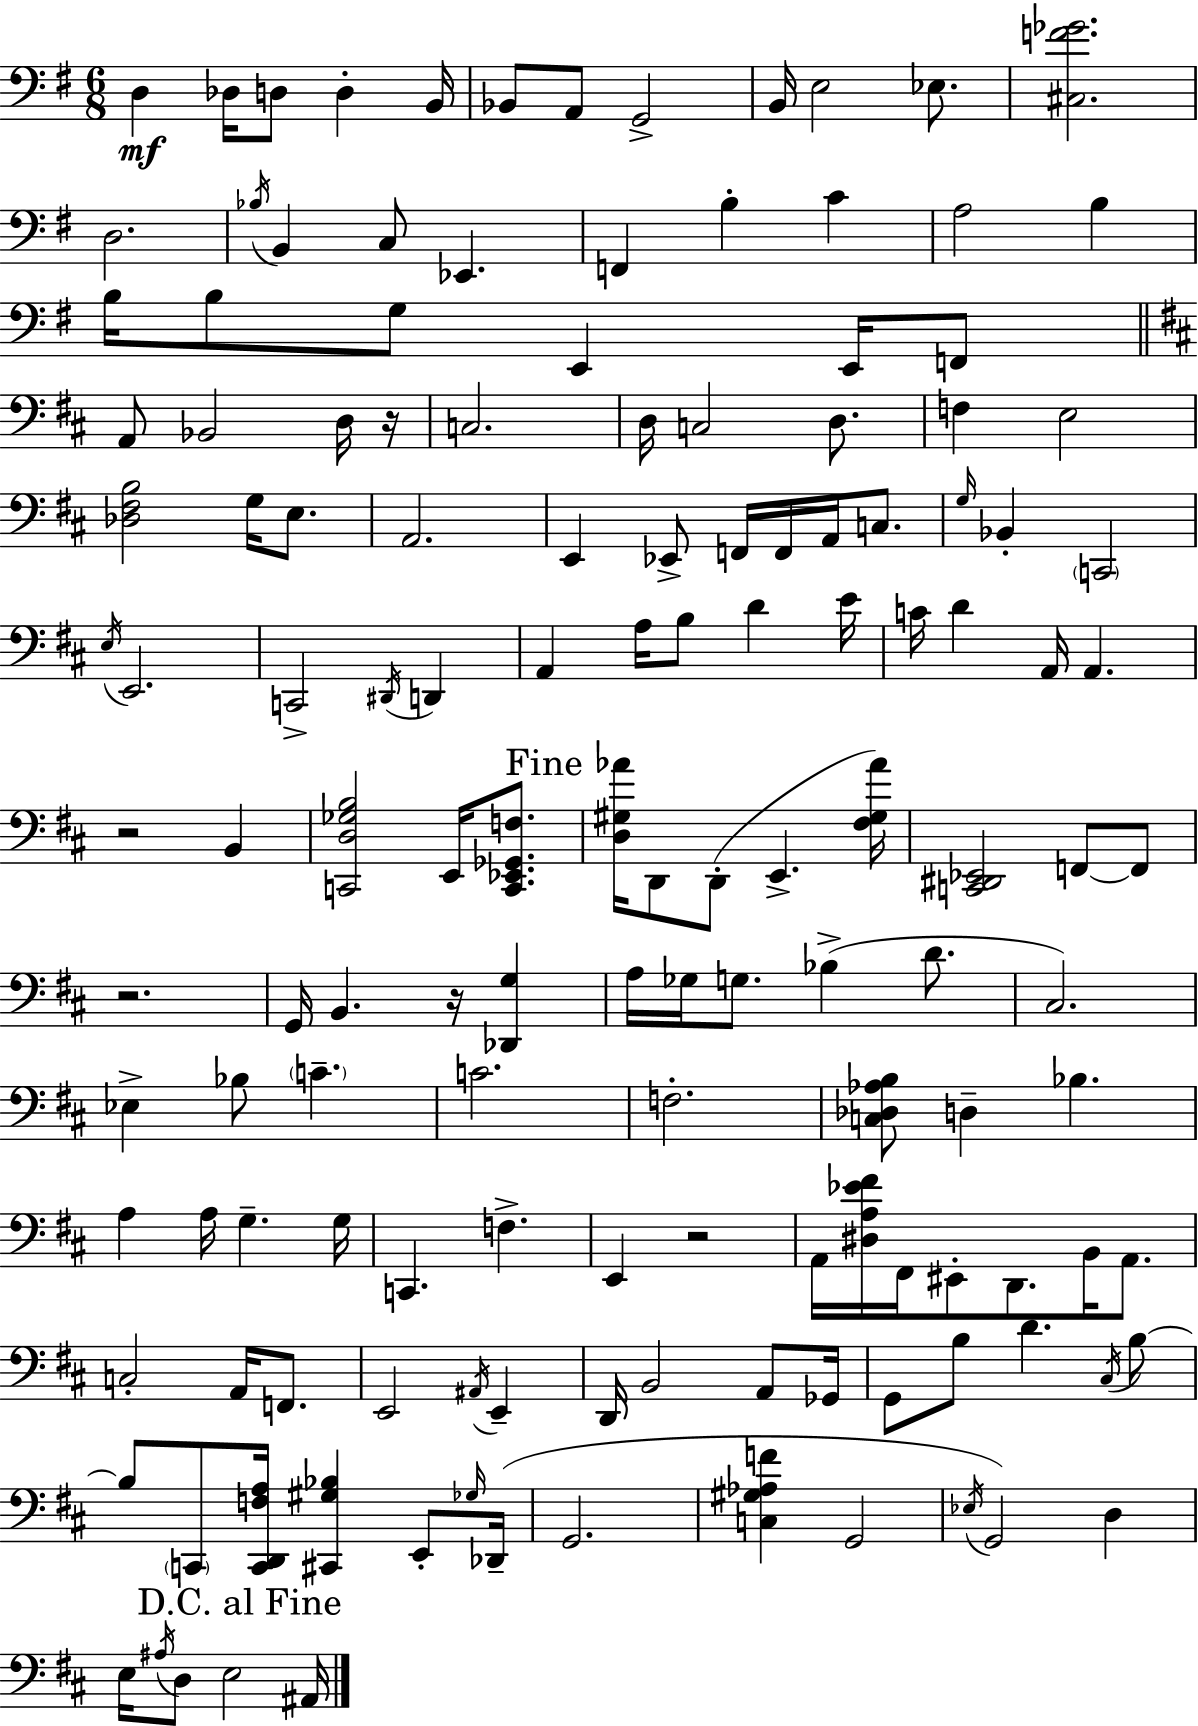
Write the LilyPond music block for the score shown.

{
  \clef bass
  \numericTimeSignature
  \time 6/8
  \key g \major
  d4\mf des16 d8 d4-. b,16 | bes,8 a,8 g,2-> | b,16 e2 ees8. | <cis f' ges'>2. | \break d2. | \acciaccatura { bes16 } b,4 c8 ees,4. | f,4 b4-. c'4 | a2 b4 | \break b16 b8 g8 e,4 e,16 f,8 | \bar "||" \break \key b \minor a,8 bes,2 d16 r16 | c2. | d16 c2 d8. | f4 e2 | \break <des fis b>2 g16 e8. | a,2. | e,4 ees,8-> f,16 f,16 a,16 c8. | \grace { g16 } bes,4-. \parenthesize c,2 | \break \acciaccatura { e16 } e,2. | c,2-> \acciaccatura { dis,16 } d,4 | a,4 a16 b8 d'4 e'16 | c'16 d'4 a,16 a,4. | \break r2 b,4 | <c, d ges b>2 e,16 <c, ees, ges, f>8. | \once \override Score.RehearsalMark.break-visibility = #begin-of-line-invisible \once \override Score.RehearsalMark.self-alignment-X = #RIGHT \mark "Fine" <d gis aes'>16 d,8 d,8-.( e,4.-> <fis gis aes'>16) | <c, dis, ees,>2 f,8~ f,8 | \break r2. | g,16 b,4. r16 <des, g>4 | a16 ges16 g8. bes4->( d'8. | cis2.) | \break ees4-> bes8 \parenthesize c'4.-- | c'2. | f2.-. | <c des aes b>8 d4-- bes4. | \break a4 a16 g4.-- g16 | c,4. f4.-> | e,4 r2 | a,16 <dis a ees' fis'>16 fis,16 eis,8-. d,8. b,16 a,8. | \break c2-. a,16 f,8. | e,2 \acciaccatura { ais,16 } e,4-- | d,16 b,2 a,8 ges,16 | g,8 b8 d'4. \acciaccatura { cis16 } b8~ | \break b8 \parenthesize c,8 <c, d, f a>16 <cis, gis bes>4 e,8-. \grace { ges16 } des,16--( | g,2. | <c gis aes f'>4 g,2 | \acciaccatura { ees16 } g,2) d4 | \break e16 \acciaccatura { ais16 } d8 e2 ais,16 | \once \override Score.RehearsalMark.break-visibility = #begin-of-line-invisible \once \override Score.RehearsalMark.self-alignment-X = #RIGHT \mark "D.C. al Fine" \bar "|."
}